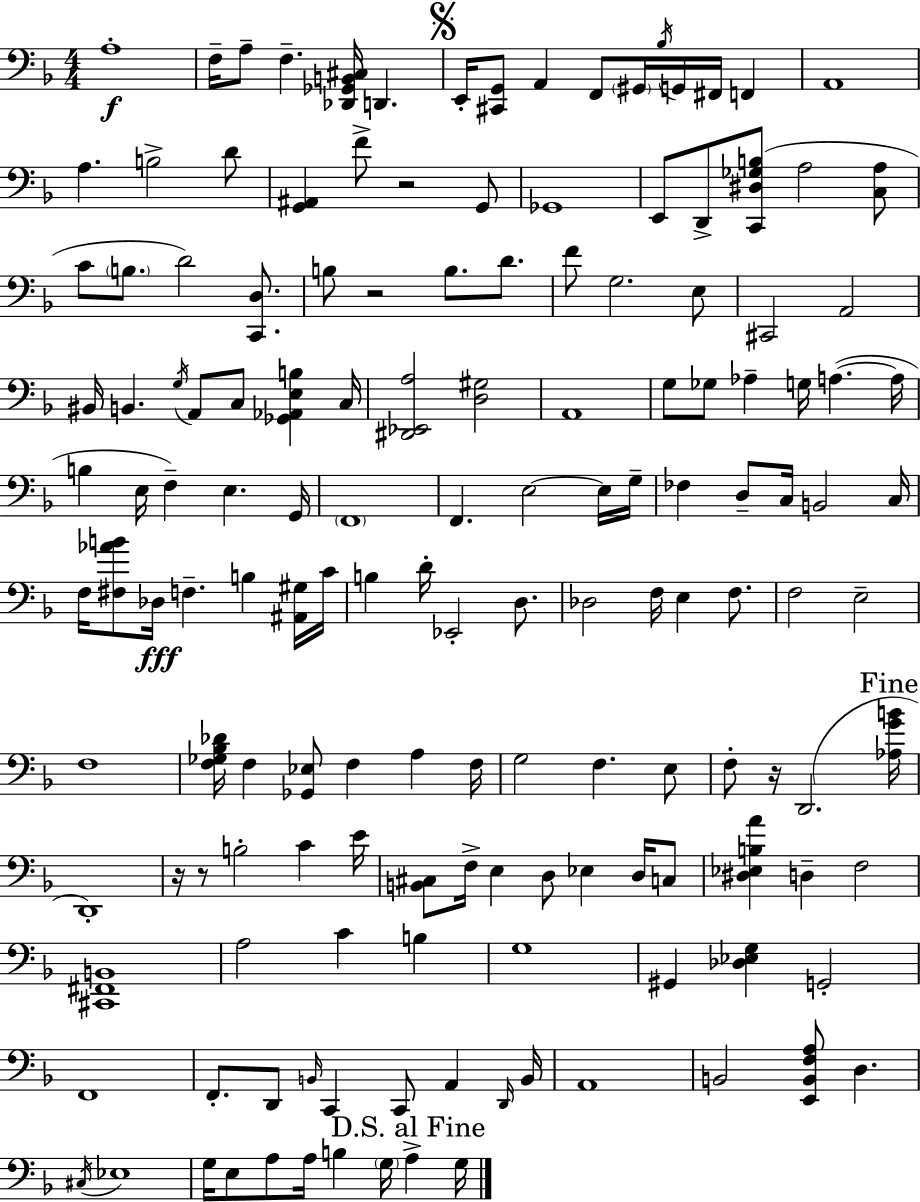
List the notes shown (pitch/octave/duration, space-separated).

A3/w F3/s A3/e F3/q. [Db2,Gb2,B2,C#3]/s D2/q. E2/s [C#2,G2]/e A2/q F2/e G#2/s {Bb3/s} G2/s F#2/s F2/q A2/w A3/q. B3/h D4/e [G2,A#2]/q F4/e R/h G2/e Gb2/w E2/e D2/e [C2,D#3,Gb3,B3]/e A3/h [C3,A3]/e C4/e B3/e. D4/h [C2,D3]/e. B3/e R/h B3/e. D4/e. F4/e G3/h. E3/e C#2/h A2/h B#2/s B2/q. {G3/s} A2/e C3/e [Gb2,Ab2,E3,B3]/q C3/s [D#2,Eb2,A3]/h [D3,G#3]/h A2/w G3/e Gb3/e Ab3/q G3/s A3/q. A3/s B3/q E3/s F3/q E3/q. G2/s F2/w F2/q. E3/h E3/s G3/s Fb3/q D3/e C3/s B2/h C3/s F3/s [F#3,Ab4,B4]/e Db3/s F3/q. B3/q [A#2,G#3]/s C4/s B3/q D4/s Eb2/h D3/e. Db3/h F3/s E3/q F3/e. F3/h E3/h F3/w [F3,Gb3,Bb3,Db4]/s F3/q [Gb2,Eb3]/e F3/q A3/q F3/s G3/h F3/q. E3/e F3/e R/s D2/h. [Ab3,G4,B4]/s D2/w R/s R/e B3/h C4/q E4/s [B2,C#3]/e F3/s E3/q D3/e Eb3/q D3/s C3/e [D#3,Eb3,B3,A4]/q D3/q F3/h [C#2,F#2,B2]/w A3/h C4/q B3/q G3/w G#2/q [Db3,Eb3,G3]/q G2/h F2/w F2/e. D2/e {B2/s} C2/q C2/e A2/q {D2/s} B2/s A2/w B2/h [E2,B2,F3,A3]/e D3/q. {C#3/s} Eb3/w G3/s E3/e A3/e A3/s B3/q G3/s A3/q G3/s